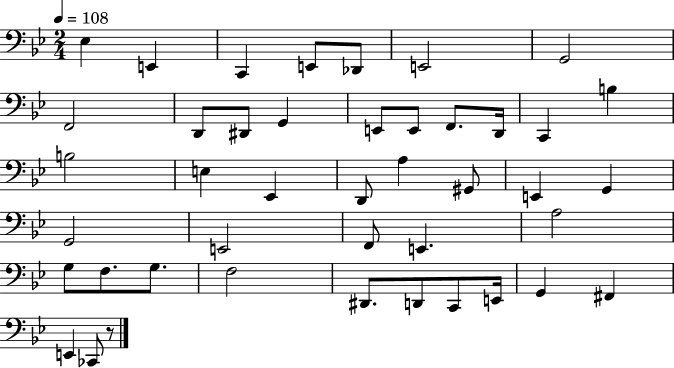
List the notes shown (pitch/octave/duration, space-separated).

Eb3/q E2/q C2/q E2/e Db2/e E2/h G2/h F2/h D2/e D#2/e G2/q E2/e E2/e F2/e. D2/s C2/q B3/q B3/h E3/q Eb2/q D2/e A3/q G#2/e E2/q G2/q G2/h E2/h F2/e E2/q. A3/h G3/e F3/e. G3/e. F3/h D#2/e. D2/e C2/e E2/s G2/q F#2/q E2/q Cb2/e R/e